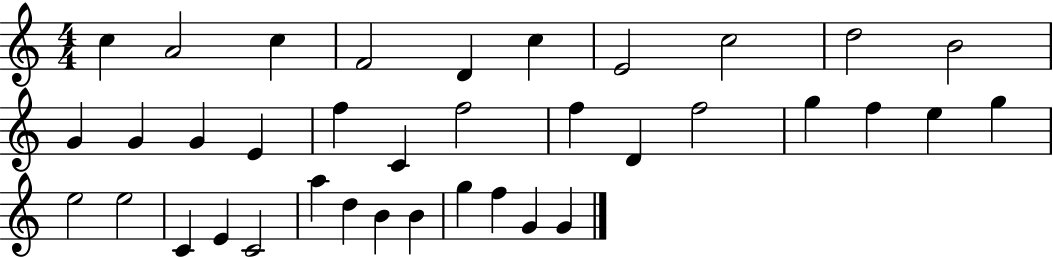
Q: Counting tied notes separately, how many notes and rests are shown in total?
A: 37